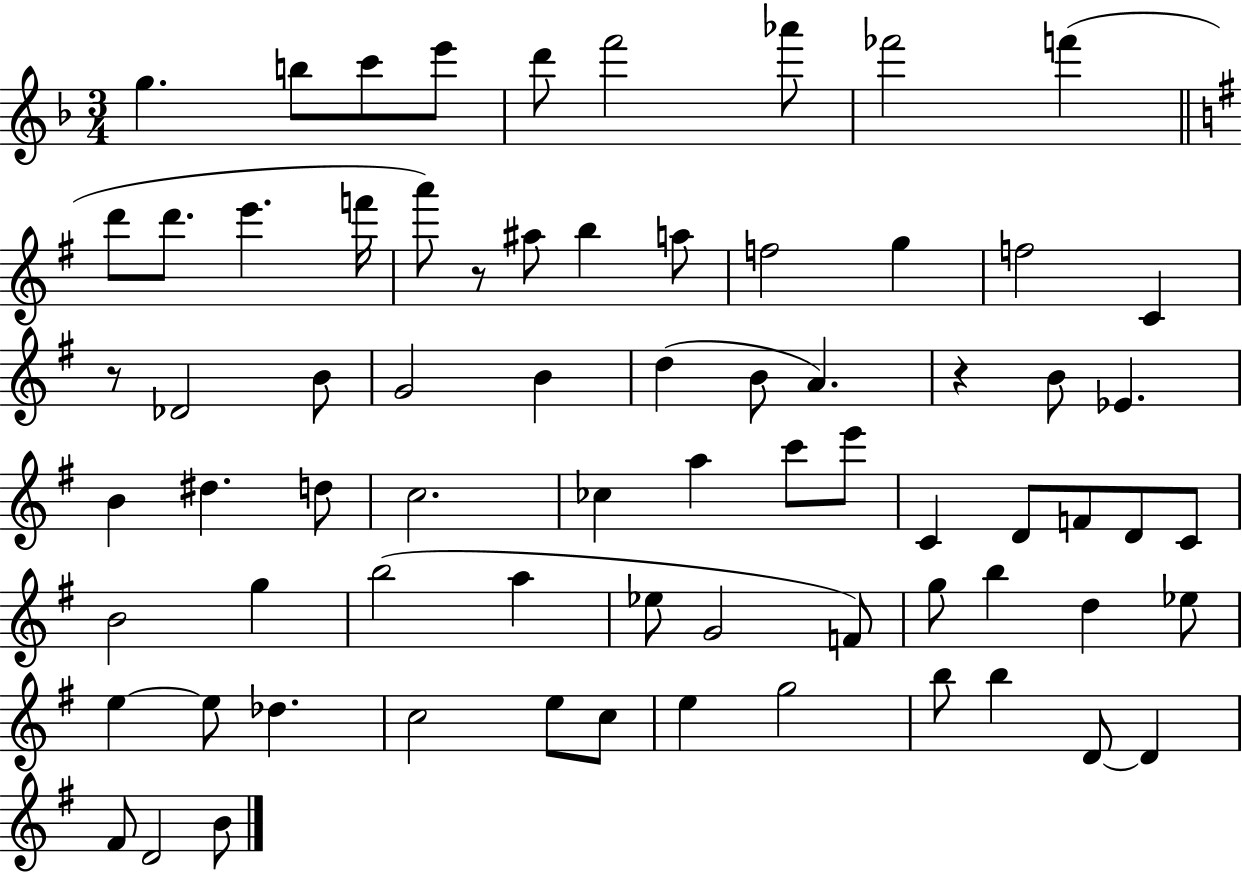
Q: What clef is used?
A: treble